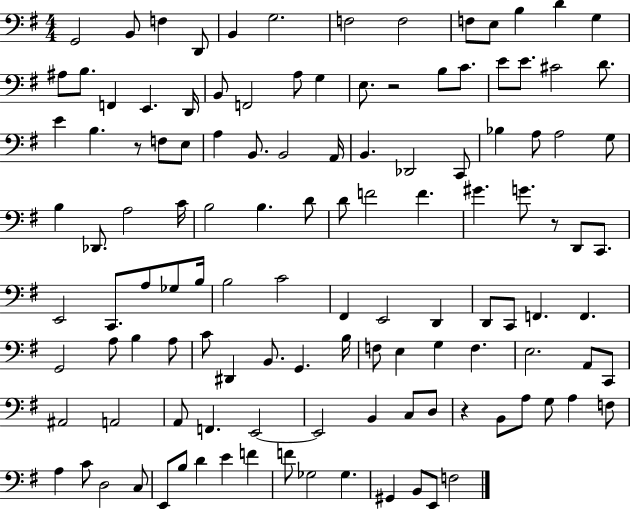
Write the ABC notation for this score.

X:1
T:
M:4/4
L:1/8
K:G clef=bass
G,,4 B,, =F,2 D,, | B,,2 G,6 | =F,4 =F,4 | =F, E, B,2 D2 G,2 |
^A, B,3/2 =F,,2 E,,3 D,,/2 | B,, =F,,4 A, G,2 | E,3/2 z4 B, C3/2 | E E3/2 ^C4 D3/2 |
E2 B,3 z =F, E, | A,2 B,,3/2 B,,4 A,,/2 | B,,3 _D,,4 C,, | _B,2 A, A,4 G, |
B,2 _D,,3/2 A,4 C/2 | B,4 B,3 D | D =F4 =F3 | ^G3 =G3/2 z D,, C,,3/2 |
E,,4 C,,3/2 A, _G, B,/2 | B,4 C4 | F,,2 E,,4 D,,2 | D,, C,, =F,,3 =F,,3 |
G,,4 A, B,2 A, | C ^D,,2 B,,3/2 G,,3 B,/2 | =F, E,2 G,2 =F,3 | E,6 A,, C,, |
^A,,4 =A,,4 | A,, =F,,3 E,,4- | E,,4 B,,2 C, D, | z2 B,, A, G, A,2 =F, |
A,2 C D,4 C, | E,, B, D2 E2 =F2 | =F _G,4 _G,3 | ^G,,2 B,, E,, =F,4 |]